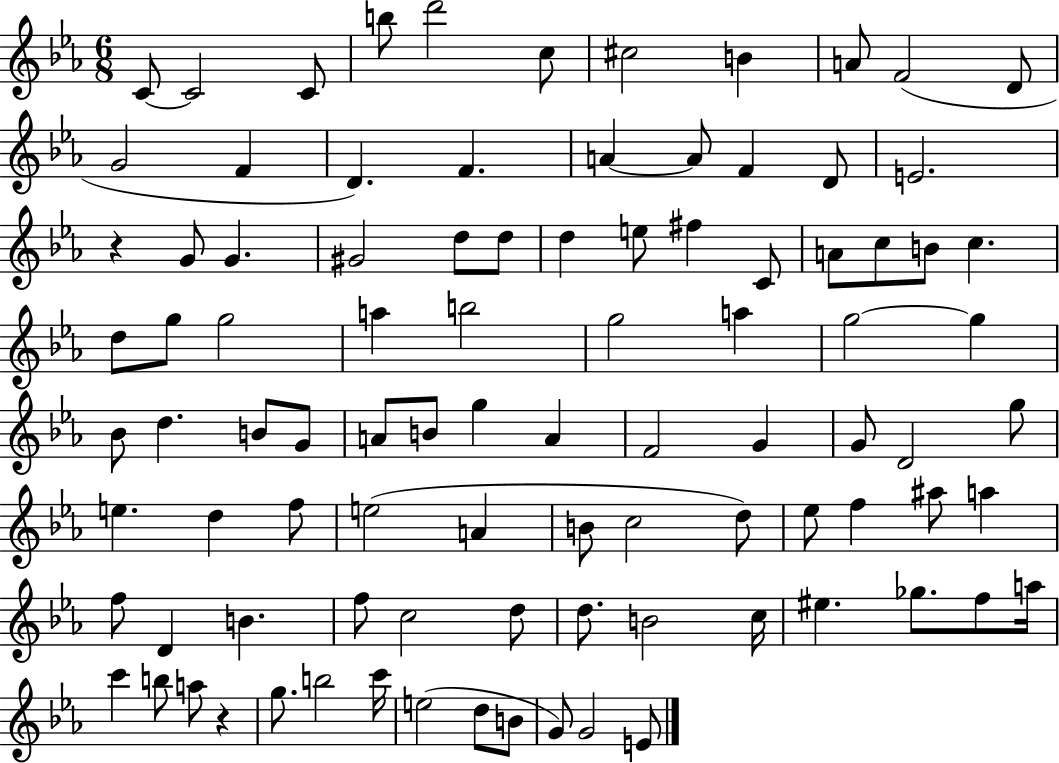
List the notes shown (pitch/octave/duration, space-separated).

C4/e C4/h C4/e B5/e D6/h C5/e C#5/h B4/q A4/e F4/h D4/e G4/h F4/q D4/q. F4/q. A4/q A4/e F4/q D4/e E4/h. R/q G4/e G4/q. G#4/h D5/e D5/e D5/q E5/e F#5/q C4/e A4/e C5/e B4/e C5/q. D5/e G5/e G5/h A5/q B5/h G5/h A5/q G5/h G5/q Bb4/e D5/q. B4/e G4/e A4/e B4/e G5/q A4/q F4/h G4/q G4/e D4/h G5/e E5/q. D5/q F5/e E5/h A4/q B4/e C5/h D5/e Eb5/e F5/q A#5/e A5/q F5/e D4/q B4/q. F5/e C5/h D5/e D5/e. B4/h C5/s E#5/q. Gb5/e. F5/e A5/s C6/q B5/e A5/e R/q G5/e. B5/h C6/s E5/h D5/e B4/e G4/e G4/h E4/e